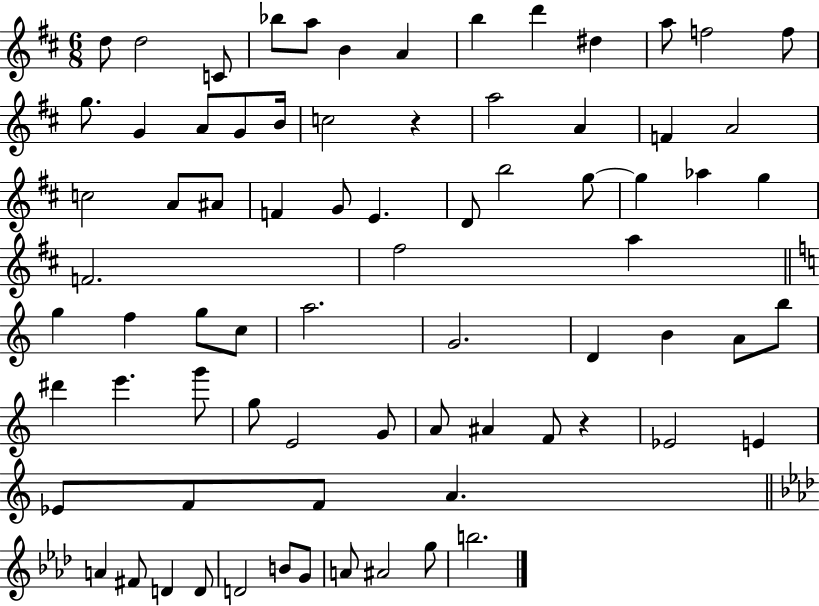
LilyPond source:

{
  \clef treble
  \numericTimeSignature
  \time 6/8
  \key d \major
  d''8 d''2 c'8 | bes''8 a''8 b'4 a'4 | b''4 d'''4 dis''4 | a''8 f''2 f''8 | \break g''8. g'4 a'8 g'8 b'16 | c''2 r4 | a''2 a'4 | f'4 a'2 | \break c''2 a'8 ais'8 | f'4 g'8 e'4. | d'8 b''2 g''8~ | g''4 aes''4 g''4 | \break f'2. | fis''2 a''4 | \bar "||" \break \key c \major g''4 f''4 g''8 c''8 | a''2. | g'2. | d'4 b'4 a'8 b''8 | \break dis'''4 e'''4. g'''8 | g''8 e'2 g'8 | a'8 ais'4 f'8 r4 | ees'2 e'4 | \break ees'8 f'8 f'8 a'4. | \bar "||" \break \key aes \major a'4 fis'8 d'4 d'8 | d'2 b'8 g'8 | a'8 ais'2 g''8 | b''2. | \break \bar "|."
}